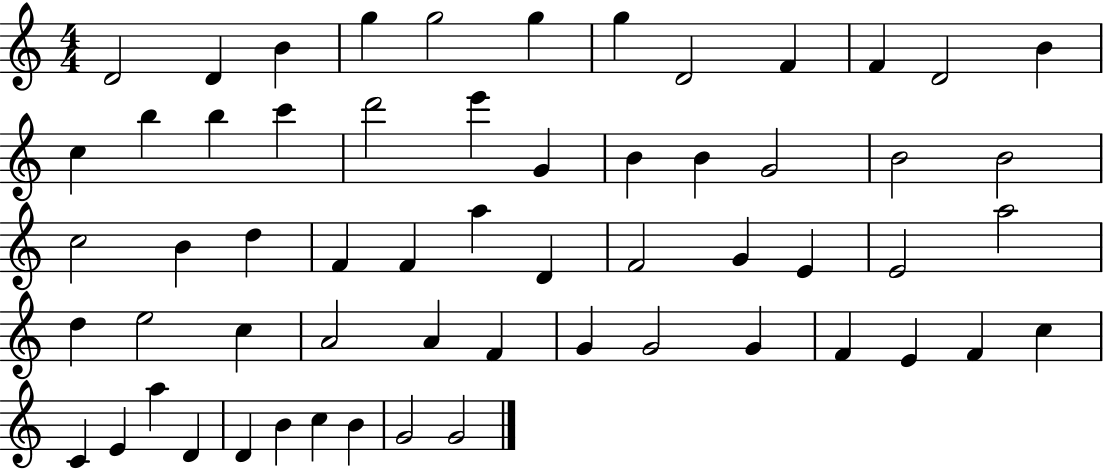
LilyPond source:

{
  \clef treble
  \numericTimeSignature
  \time 4/4
  \key c \major
  d'2 d'4 b'4 | g''4 g''2 g''4 | g''4 d'2 f'4 | f'4 d'2 b'4 | \break c''4 b''4 b''4 c'''4 | d'''2 e'''4 g'4 | b'4 b'4 g'2 | b'2 b'2 | \break c''2 b'4 d''4 | f'4 f'4 a''4 d'4 | f'2 g'4 e'4 | e'2 a''2 | \break d''4 e''2 c''4 | a'2 a'4 f'4 | g'4 g'2 g'4 | f'4 e'4 f'4 c''4 | \break c'4 e'4 a''4 d'4 | d'4 b'4 c''4 b'4 | g'2 g'2 | \bar "|."
}